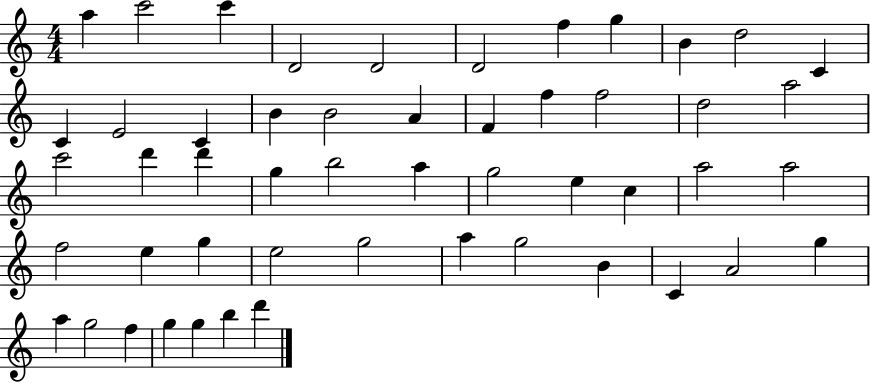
A5/q C6/h C6/q D4/h D4/h D4/h F5/q G5/q B4/q D5/h C4/q C4/q E4/h C4/q B4/q B4/h A4/q F4/q F5/q F5/h D5/h A5/h C6/h D6/q D6/q G5/q B5/h A5/q G5/h E5/q C5/q A5/h A5/h F5/h E5/q G5/q E5/h G5/h A5/q G5/h B4/q C4/q A4/h G5/q A5/q G5/h F5/q G5/q G5/q B5/q D6/q